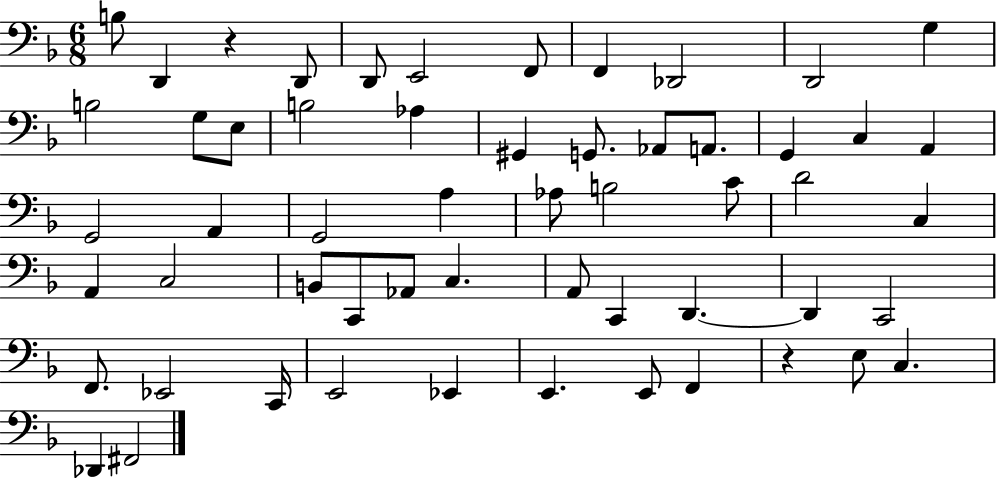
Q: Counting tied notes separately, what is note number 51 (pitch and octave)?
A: E3